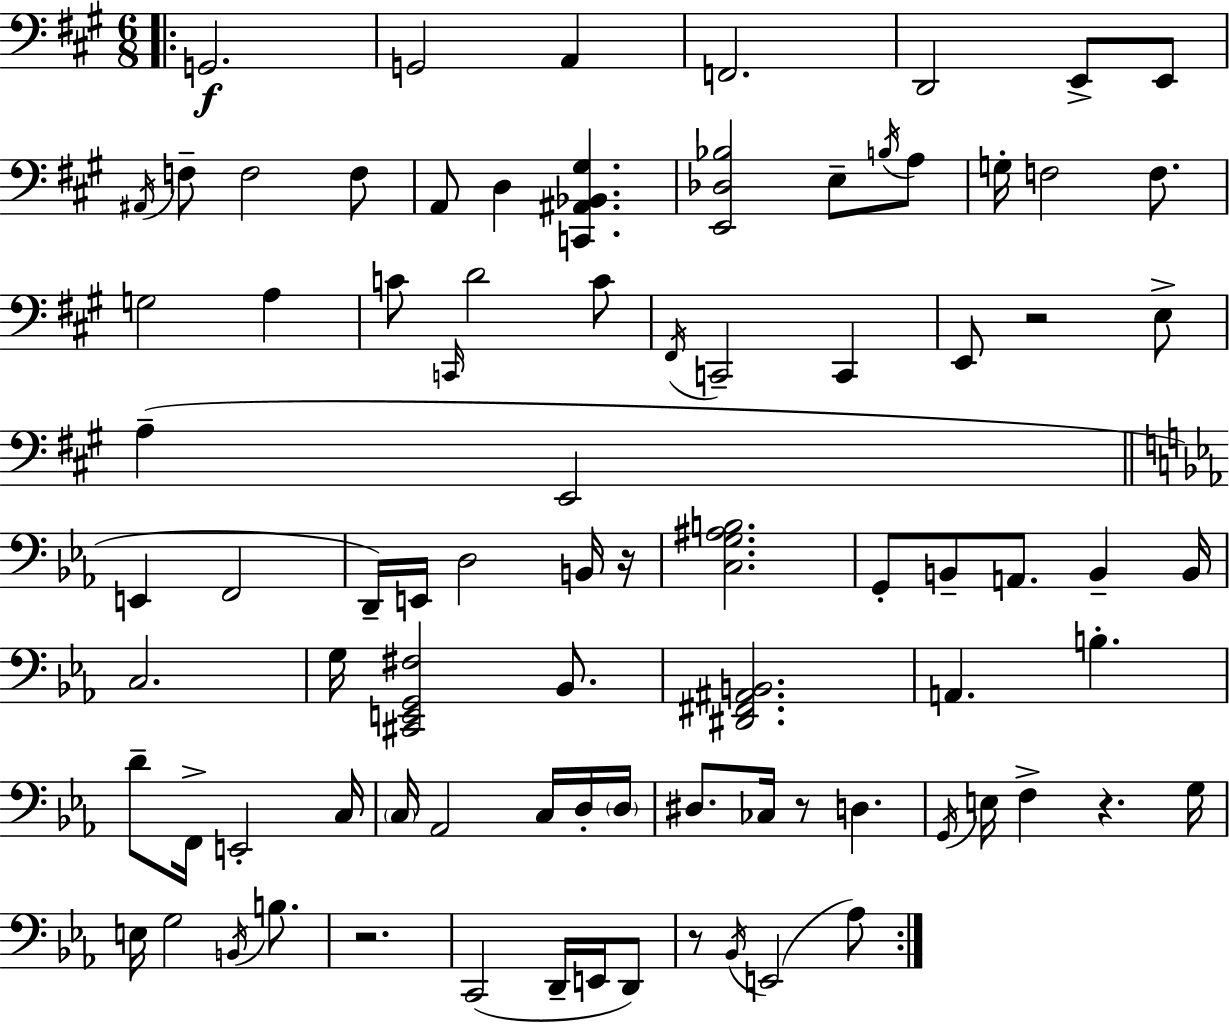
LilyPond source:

{
  \clef bass
  \numericTimeSignature
  \time 6/8
  \key a \major
  \repeat volta 2 { \bar ".|:" g,2.\f | g,2 a,4 | f,2. | d,2 e,8-> e,8 | \break \acciaccatura { ais,16 } f8-- f2 f8 | a,8 d4 <c, ais, bes, gis>4. | <e, des bes>2 e8-- \acciaccatura { b16 } a8 | g16-. f2 f8. | \break g2 a4 | c'8 \grace { c,16 } d'2 c'8 | \acciaccatura { fis,16 } c,2-- c,4 | e,8 r2 e8-> | \break a4--( e,2 | \bar "||" \break \key ees \major e,4 f,2 | d,16--) e,16 d2 b,16 r16 | <c g ais b>2. | g,8-. b,8-- a,8. b,4-- b,16 | \break c2. | g16 <cis, e, g, fis>2 bes,8. | <dis, fis, ais, b,>2. | a,4. b4.-. | \break d'8-- f,16-> e,2-. c16 | \parenthesize c16 aes,2 c16 d16-. \parenthesize d16 | dis8. ces16 r8 d4. | \acciaccatura { g,16 } e16 f4-> r4. g16 | \break e16 g2 \acciaccatura { b,16 } b8. | r2. | c,2( d,16-- e,16 d,8) | r8 \acciaccatura { bes,16 }( e,2 aes8) | \break }
}